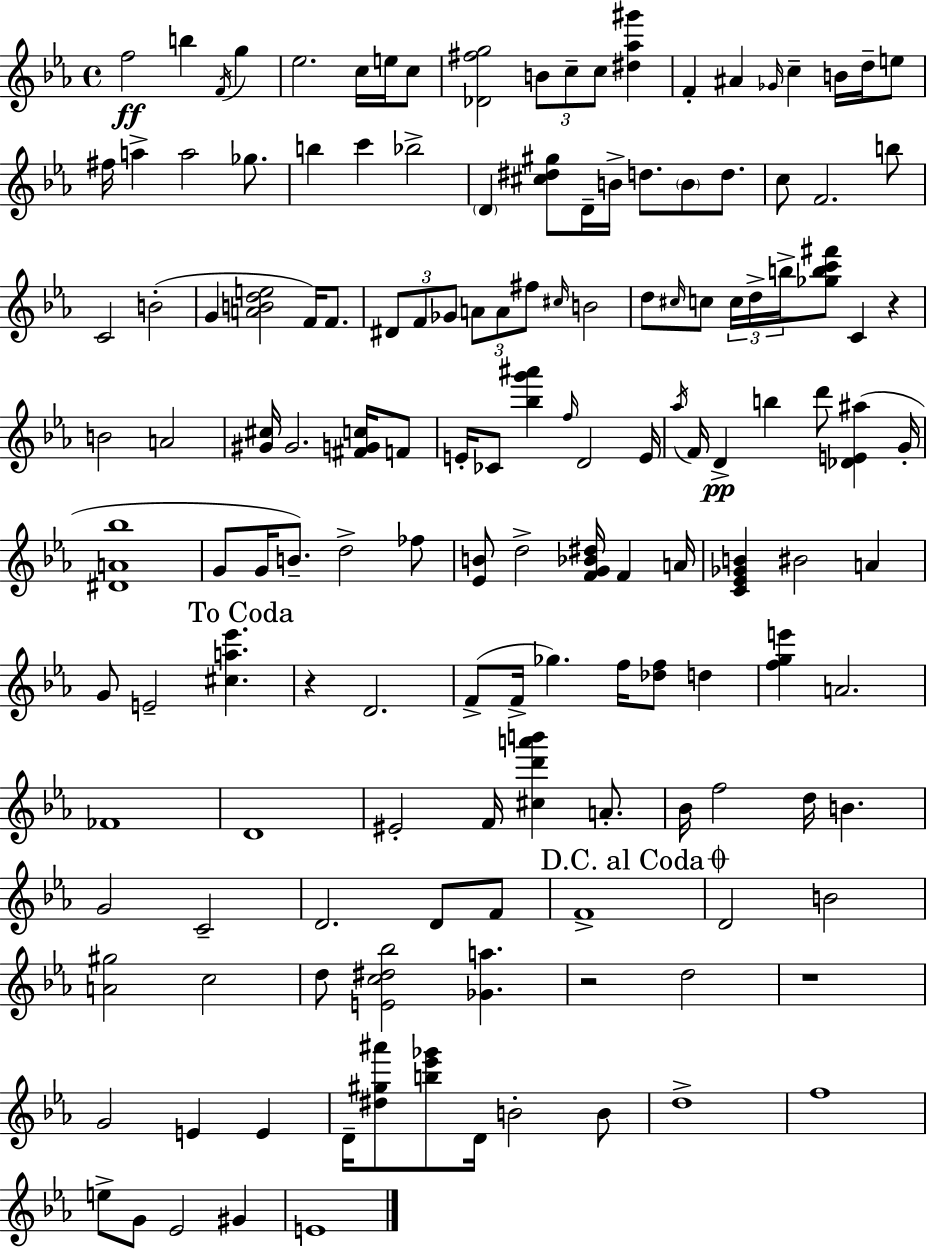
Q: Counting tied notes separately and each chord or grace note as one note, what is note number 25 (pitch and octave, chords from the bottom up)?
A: B5